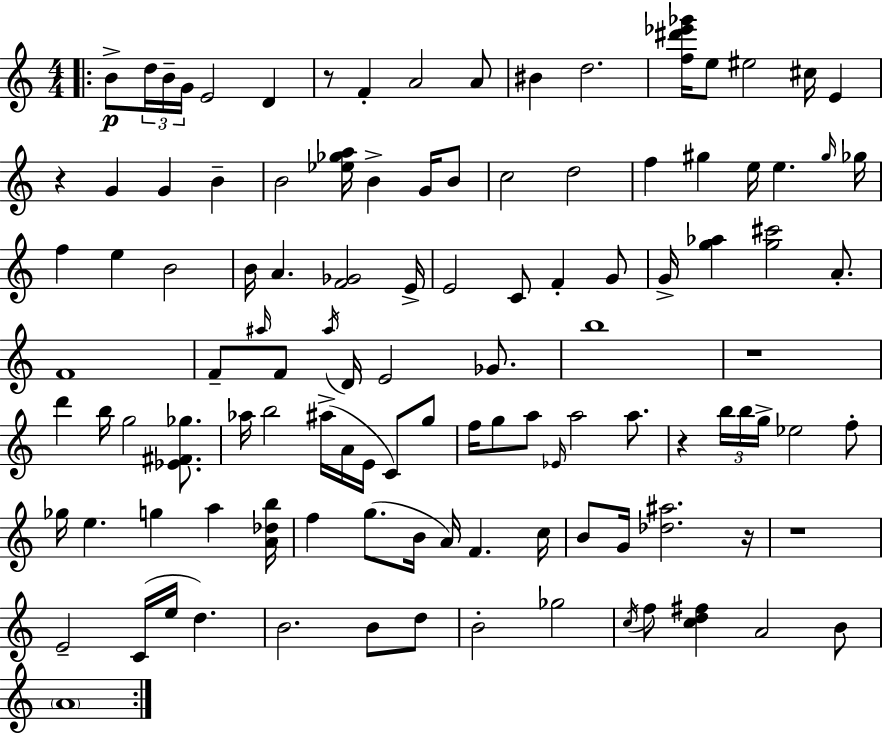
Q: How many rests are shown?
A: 6